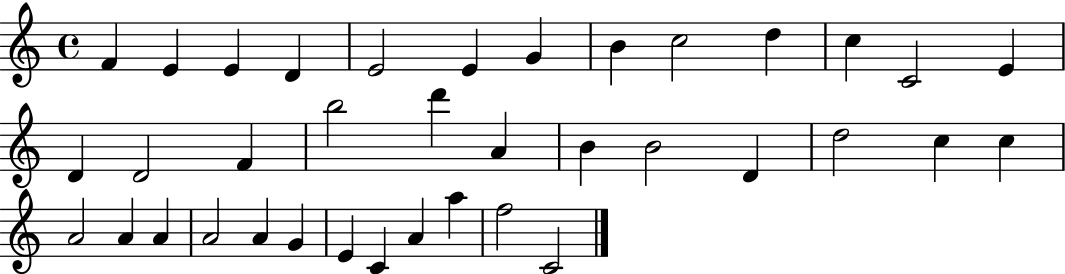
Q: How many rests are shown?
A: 0